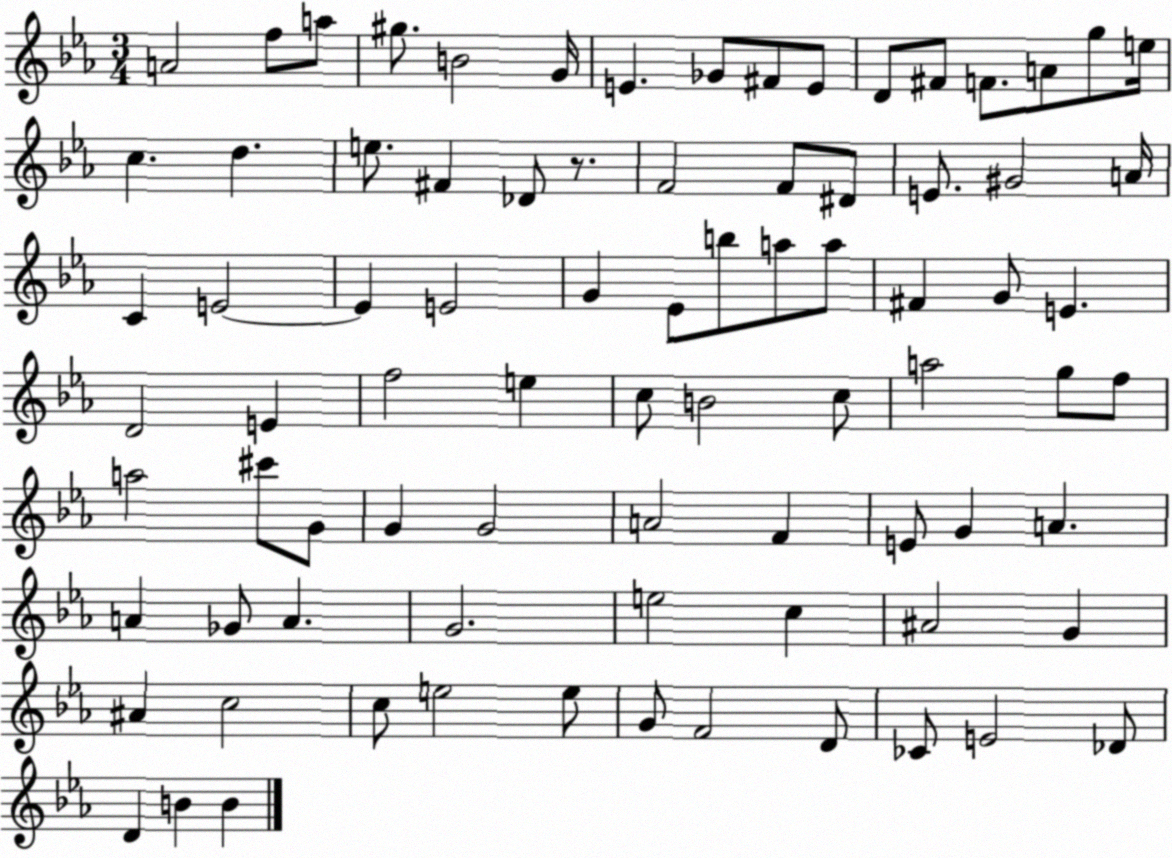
X:1
T:
M:3/4
L:1/8
K:Eb
=A4 f =a | ^g3/2 =B4 =G/2 | =E3 _G ^F =E | D ^F =F3/2 =A g =e/2 |
c3 d3 | =e3/2 ^F2 _D z3/2 | F4 F ^D | =E3/2 ^G4 =A/2 |
C2 =E4- | =E2 =E4 | G2 E =b =a =a | ^F2 G =E3 |
D4 =E2 | f4 =e2 | c =B4 c | =a4 g f |
=a4 ^c' G | G2 G4 | =A4 F2 | =E G2 =A3 |
=A2 _G =A3 | G6 | =e4 c2 | ^A4 G2 |
^A2 c4 | c =e4 =e | G F4 D | _C =E4 _D |
D2 =B2 =B2 |]